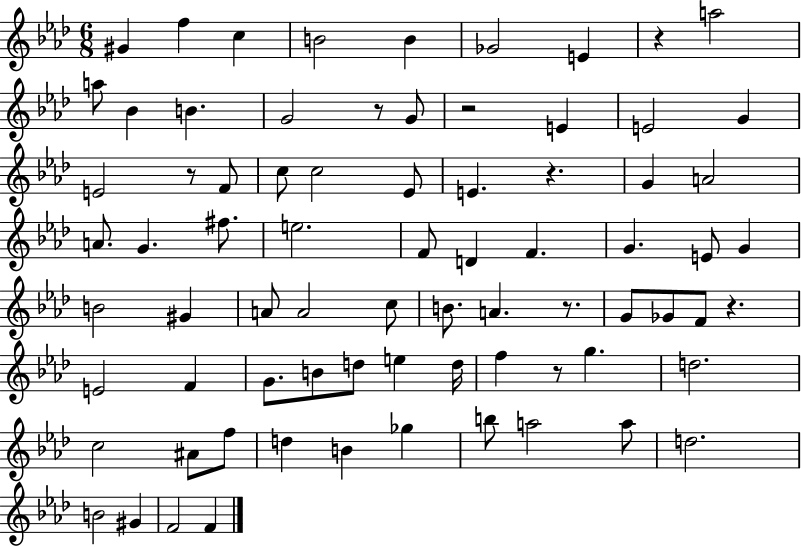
X:1
T:
M:6/8
L:1/8
K:Ab
^G2 f2 c2 | =B4 =B2 | _G4 =E2 | z2 =a4 |
=a B2 =B3 | G4 z G | z4 =E2 | =E4 G2 |
=E4 z F | c c4 E | =E3 z3 | G2 =A4 |
=A3/2 G3 ^f3/2 | =e6 | F =D2 F3 | G3 =E G2 |
=B4 ^G2 | =A =A4 c | =B3/2 =A3 z3/2 | G _G F z3 |
=E4 F2 | G3/2 =B =d =e2 =d/2 | f2 z g3 | =d6 |
c4 ^A f | =d2 =B2 _g2 | =b =a4 =a | =d6 |
=B4 ^G2 | F4 F2 |]